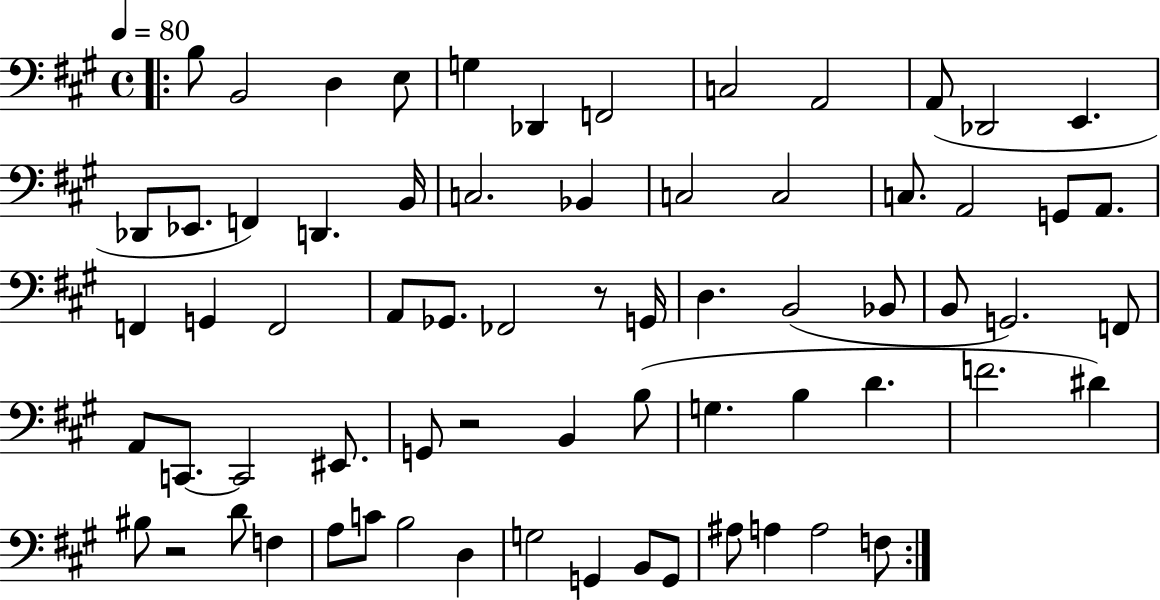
X:1
T:
M:C
L:1/8
Q:1/4=80
K:A clef=bass
|: B, B,,4 D,2 E, | =G,2 _D,,2 =F,,4 | =C,4 A,,4 | (A,, _D,,4 E,,3 |
_D,, _E,,3/2 =F,,2) =D,,3 B,,/2 | =C,6 _B,,2 | =C,4 =C,4 | =C,3/2 A,,4 =G,, A,,3/2 |
=F,,2 =G,,2 =F,,4 | A,, _G,,3/2 _F,,4 z =G,,/2 | D,3 (B,,4 _B,, | B,, =G,,6) =F,, |
A,, =C,,3/2- =C,,4 ^E,,3/2 | =G,, z4 B,,2 (B, | =G,3 B,2 D3 | =F6 ^D2) |
^B, z4 D =F,2 | A, =C B,4 D,2 | =G,4 =G,,2 B,, =G,, | ^A, =A,2 =A,4 =F, :|